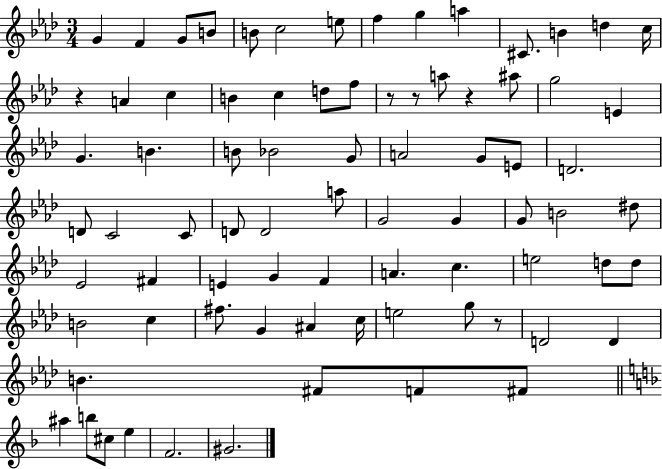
G4/q F4/q G4/e B4/e B4/e C5/h E5/e F5/q G5/q A5/q C#4/e. B4/q D5/q C5/s R/q A4/q C5/q B4/q C5/q D5/e F5/e R/e R/e A5/e R/q A#5/e G5/h E4/q G4/q. B4/q. B4/e Bb4/h G4/e A4/h G4/e E4/e D4/h. D4/e C4/h C4/e D4/e D4/h A5/e G4/h G4/q G4/e B4/h D#5/e Eb4/h F#4/q E4/q G4/q F4/q A4/q. C5/q. E5/h D5/e D5/e B4/h C5/q F#5/e. G4/q A#4/q C5/s E5/h G5/e R/e D4/h D4/q B4/q. F#4/e F4/e F#4/e A#5/q B5/e C#5/e E5/q F4/h. G#4/h.